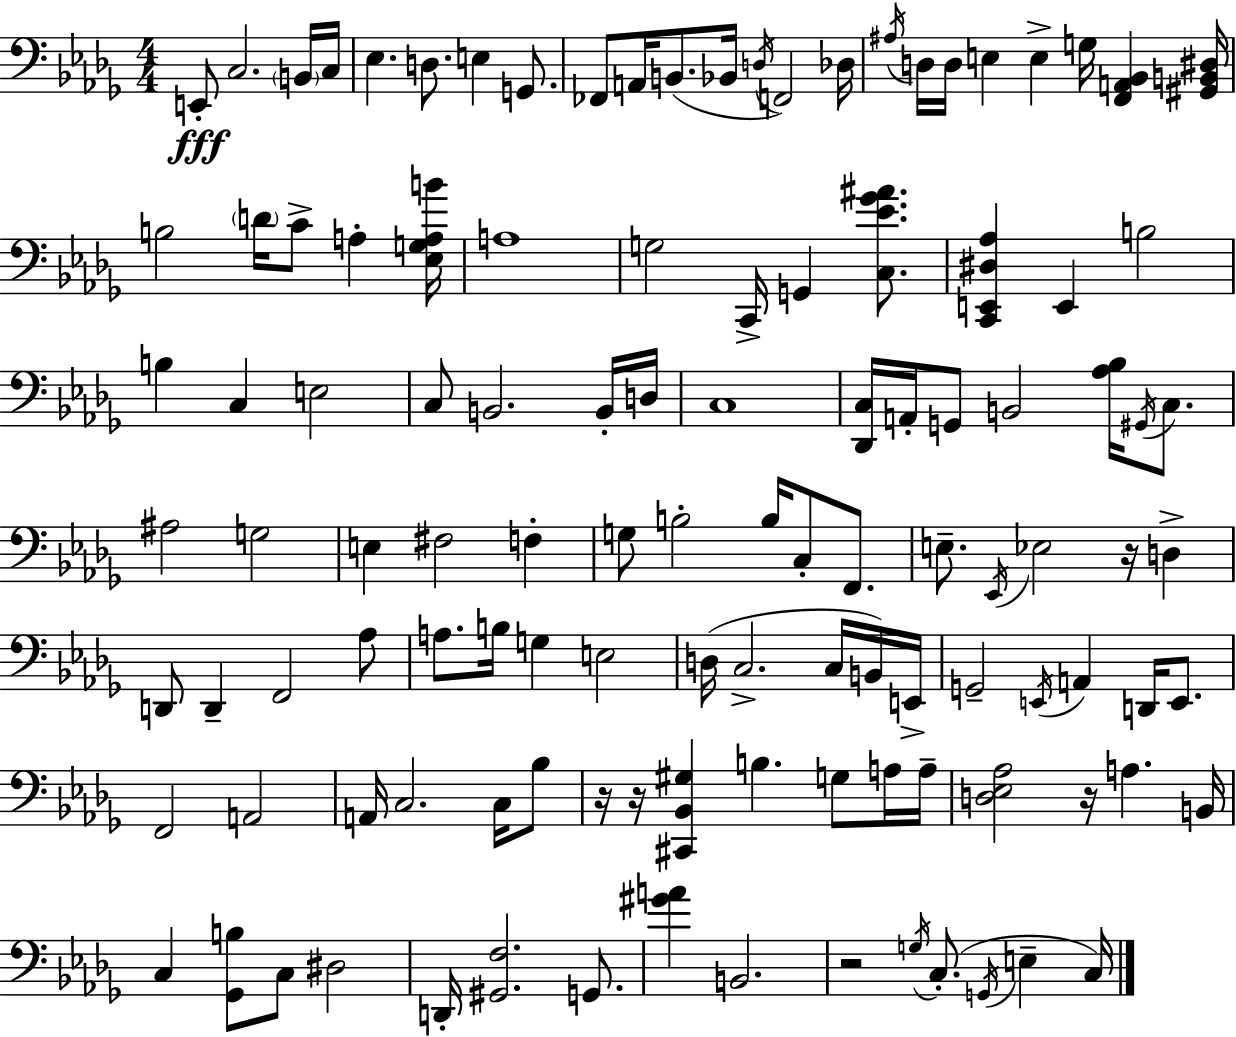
{
  \clef bass
  \numericTimeSignature
  \time 4/4
  \key bes \minor
  e,8-.\fff c2. \parenthesize b,16 c16 | ees4. d8. e4 g,8. | fes,8 a,16 b,8.( bes,16 \acciaccatura { d16 }) f,2 des16 | \acciaccatura { ais16 } d16 d16 e4 e4-> g16 <f, a, bes,>4 <gis, b, dis>16 | \break b2 \parenthesize d'16 c'8-> a4-. <ees g a b'>16 | a1 | g2 c,16-> g,4 <c ees' ges' ais'>8. | <c, e, dis aes>4 e,4 b2 | \break b4 c4 e2 | c8 b,2. b,16-. d16 | c1 | <des, c>16 a,16-. g,8 b,2 <aes bes>16 \acciaccatura { gis,16 } c8. | \break ais2 g2 | e4 fis2 f4-. | g8 b2-. b16 c8-. f,8. | e8.-- \acciaccatura { ees,16 } ees2 r16 d4-> | \break d,8 d,4-- f,2 aes8 | a8. b16 g4 e2 | d16( c2.-> c16 b,16) e,16-> | g,2-- \acciaccatura { e,16 } a,4 d,16 e,8. | \break f,2 a,2 | a,16 c2. c16 bes8 | r16 r16 <cis, bes, gis>4 b4. g8 a16 a16-- | <d ees aes>2 r16 a4. b,16 | \break c4 <ges, b>8 c8 dis2 | d,16-. <gis, f>2. g,8. | <gis' a'>4 b,2. | r2 \acciaccatura { g16 }( c8.-. \acciaccatura { g,16 } e4-- c16) | \break \bar "|."
}